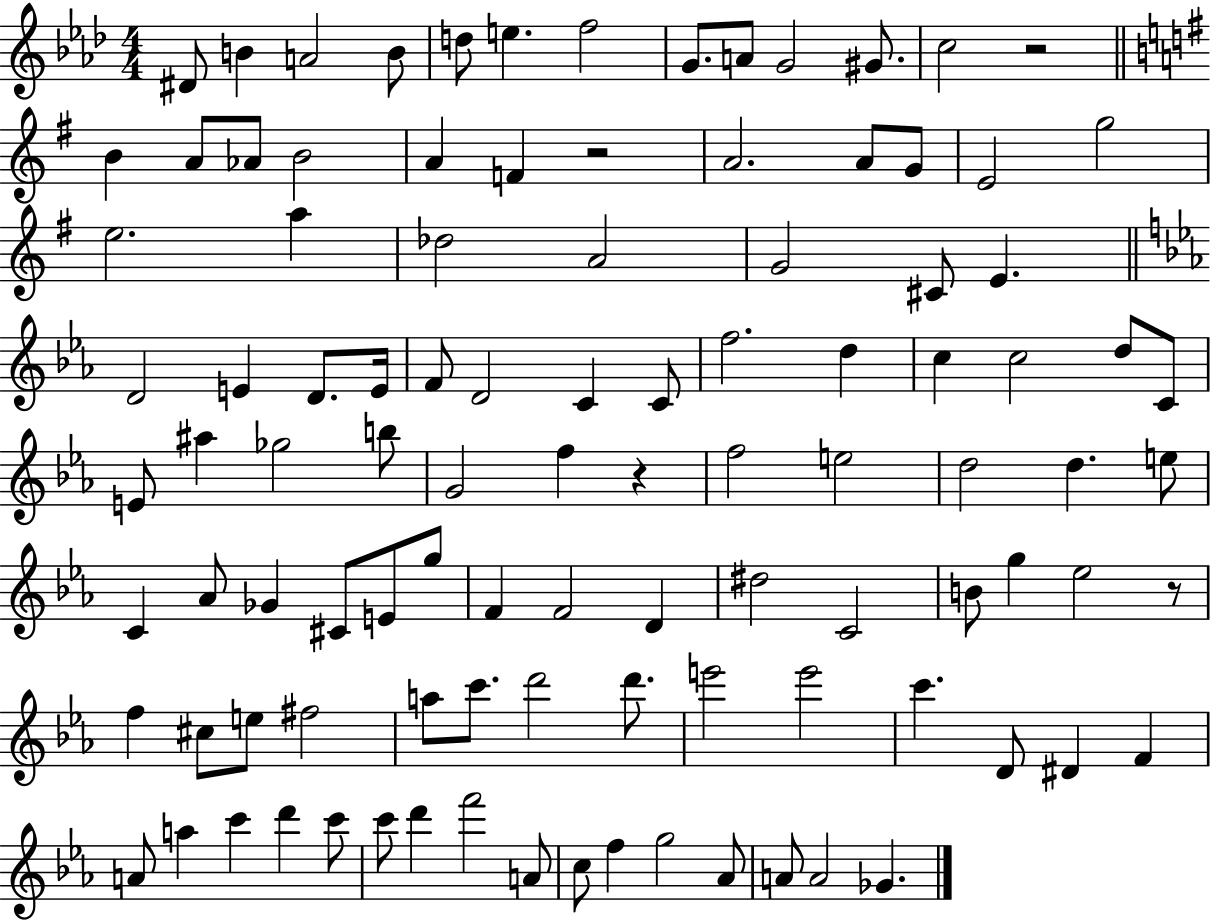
D#4/e B4/q A4/h B4/e D5/e E5/q. F5/h G4/e. A4/e G4/h G#4/e. C5/h R/h B4/q A4/e Ab4/e B4/h A4/q F4/q R/h A4/h. A4/e G4/e E4/h G5/h E5/h. A5/q Db5/h A4/h G4/h C#4/e E4/q. D4/h E4/q D4/e. E4/s F4/e D4/h C4/q C4/e F5/h. D5/q C5/q C5/h D5/e C4/e E4/e A#5/q Gb5/h B5/e G4/h F5/q R/q F5/h E5/h D5/h D5/q. E5/e C4/q Ab4/e Gb4/q C#4/e E4/e G5/e F4/q F4/h D4/q D#5/h C4/h B4/e G5/q Eb5/h R/e F5/q C#5/e E5/e F#5/h A5/e C6/e. D6/h D6/e. E6/h E6/h C6/q. D4/e D#4/q F4/q A4/e A5/q C6/q D6/q C6/e C6/e D6/q F6/h A4/e C5/e F5/q G5/h Ab4/e A4/e A4/h Gb4/q.